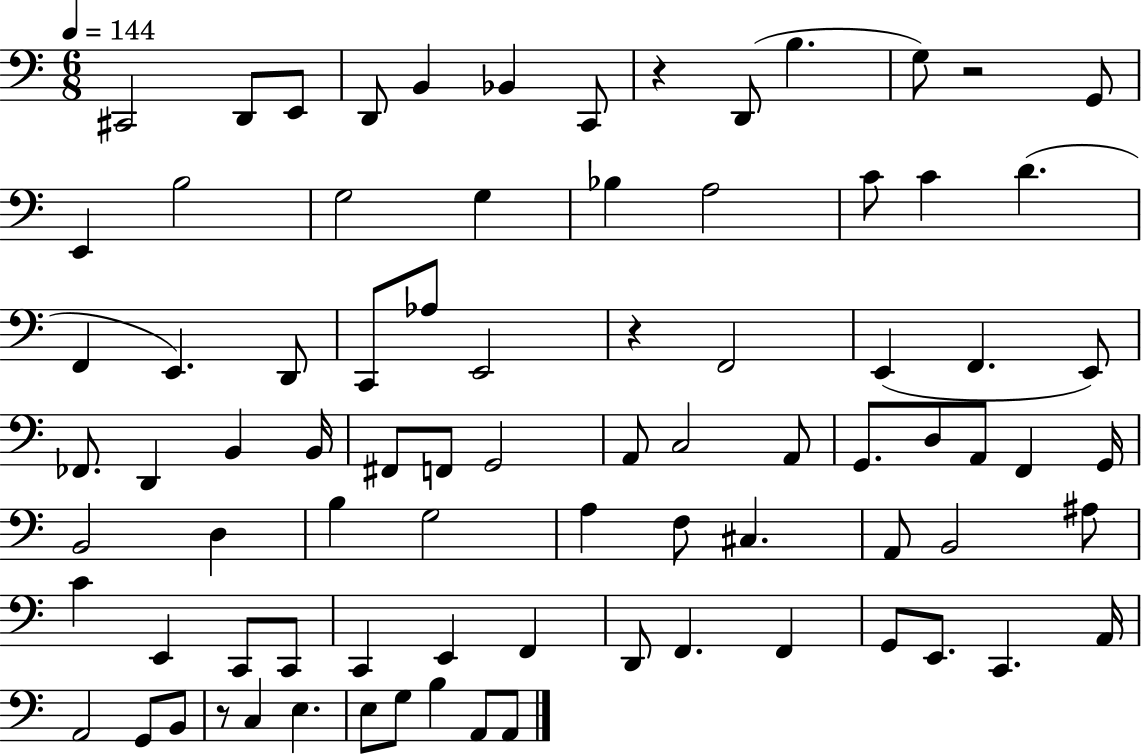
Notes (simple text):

C#2/h D2/e E2/e D2/e B2/q Bb2/q C2/e R/q D2/e B3/q. G3/e R/h G2/e E2/q B3/h G3/h G3/q Bb3/q A3/h C4/e C4/q D4/q. F2/q E2/q. D2/e C2/e Ab3/e E2/h R/q F2/h E2/q F2/q. E2/e Fb2/e. D2/q B2/q B2/s F#2/e F2/e G2/h A2/e C3/h A2/e G2/e. D3/e A2/e F2/q G2/s B2/h D3/q B3/q G3/h A3/q F3/e C#3/q. A2/e B2/h A#3/e C4/q E2/q C2/e C2/e C2/q E2/q F2/q D2/e F2/q. F2/q G2/e E2/e. C2/q. A2/s A2/h G2/e B2/e R/e C3/q E3/q. E3/e G3/e B3/q A2/e A2/e